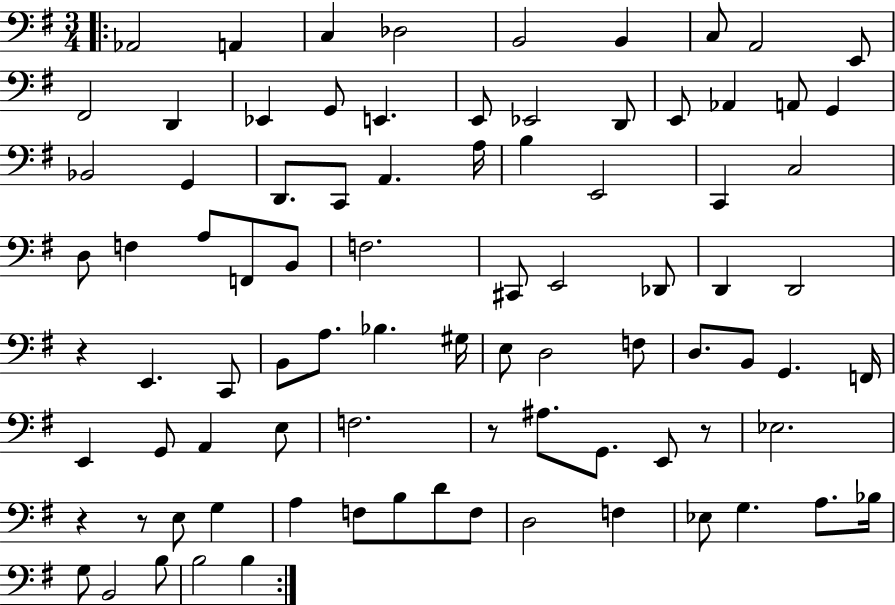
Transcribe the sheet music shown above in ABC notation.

X:1
T:
M:3/4
L:1/8
K:G clef=bass
|: _A,,4 =A,,2 | C,2 _D,4 | B,,4 B,,2 | C, A,,4 E,, |
F,,4 D,,2 | _E,,2 G,, =E,,3 | E,, _E,,4 D,, | E,, _A,,2 =A,, G,,2 |
_B,,4 G,,2 | D,,3/2 C,, A,,3 A,/2 | B,2 E,,4 | C,,2 C,4 |
D, =F,2 A, =F,, B,, | =F,6 | ^C,, E,,4 _D,, | D,,2 D,,4 |
z2 E,,3 C,, | B,, A,3/2 _B,3 ^G,/2 | E, D,4 =F, | D,3/2 B,, G,,3 =F,,/2 |
E,,2 G,, A,,2 E, | =F,6 | z ^A,3/2 G,,3/2 E,, z | _E,6 |
z2 z E, G,2 | A,2 =F, B, D =F, | D,4 =F,2 | _E, G,3 A,3/2 _B,/2 |
G, B,,4 B, | B,4 B,2 :|